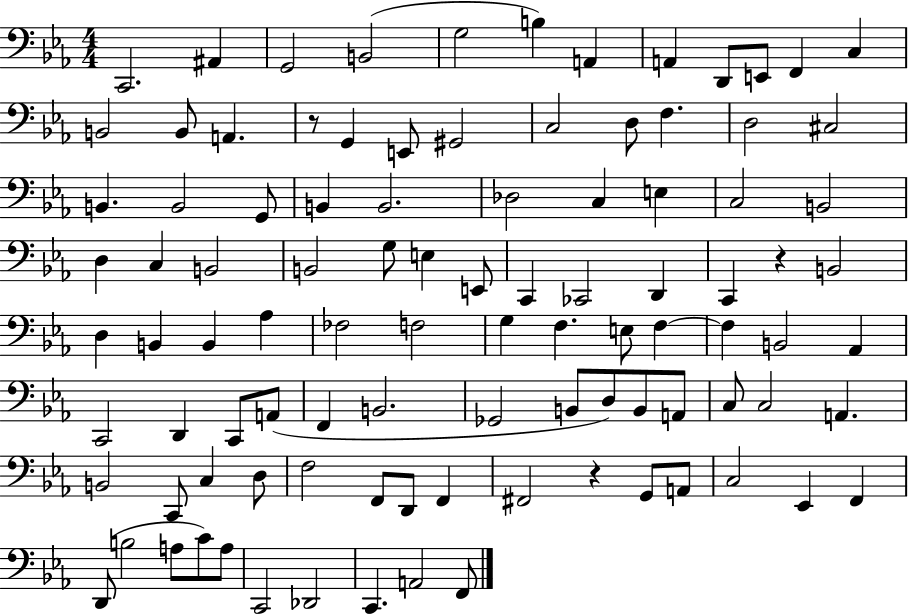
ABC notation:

X:1
T:
M:4/4
L:1/8
K:Eb clef=bass
C,,6 ^A,,2 | G,,4 (=B,,4 | G,4 =B,2) =A,,2 | =A,,2 D,, =E,, F,,2 C,2 |
=B,,4 =B,, =A,,3 | z G,,2 =E,, ^G,,4 | C,4 D, F,3 | D,4 ^C,4 |
=B,,3 =B,,4 G,, | =B,,2 =B,,6 | _D,4 C,2 =E,2 | C,4 =B,,4 |
D,2 C,2 =B,,4 | =B,,4 G, =E,2 =E,, | C,,2 _C,,4 D,,2 | C,,2 z2 =B,,4 |
D,2 =B,,2 =B,,2 A,2 | _F,4 =F,4 | G,2 F,3 =E, F,2- | F,2 =B,,4 A,,2 |
C,,4 D,,2 C,, (=A,, | F,,2 =B,,6 | _G,,4 =B,, D,) =B,, =A,, | C, C,4 =A,,3 |
=B,,4 C,, C,2 D, | F,4 F,, D,, F,,2 | ^F,,4 z2 G,, =A,, | C,4 E,,2 F,,2 |
(D,, =B,4 =A, C) =A, | C,,4 _D,,4 | C,,3 =A,,4 F,, |]